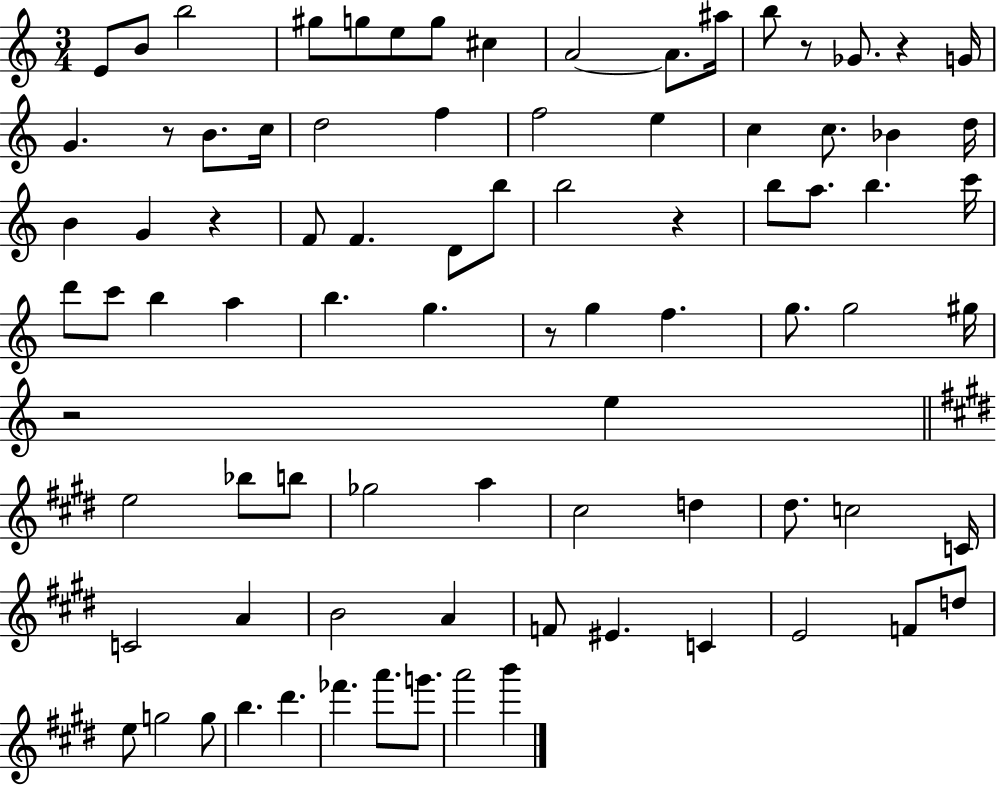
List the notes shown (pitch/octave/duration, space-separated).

E4/e B4/e B5/h G#5/e G5/e E5/e G5/e C#5/q A4/h A4/e. A#5/s B5/e R/e Gb4/e. R/q G4/s G4/q. R/e B4/e. C5/s D5/h F5/q F5/h E5/q C5/q C5/e. Bb4/q D5/s B4/q G4/q R/q F4/e F4/q. D4/e B5/e B5/h R/q B5/e A5/e. B5/q. C6/s D6/e C6/e B5/q A5/q B5/q. G5/q. R/e G5/q F5/q. G5/e. G5/h G#5/s R/h E5/q E5/h Bb5/e B5/e Gb5/h A5/q C#5/h D5/q D#5/e. C5/h C4/s C4/h A4/q B4/h A4/q F4/e E#4/q. C4/q E4/h F4/e D5/e E5/e G5/h G5/e B5/q. D#6/q. Fb6/q. A6/e. G6/e. A6/h B6/q